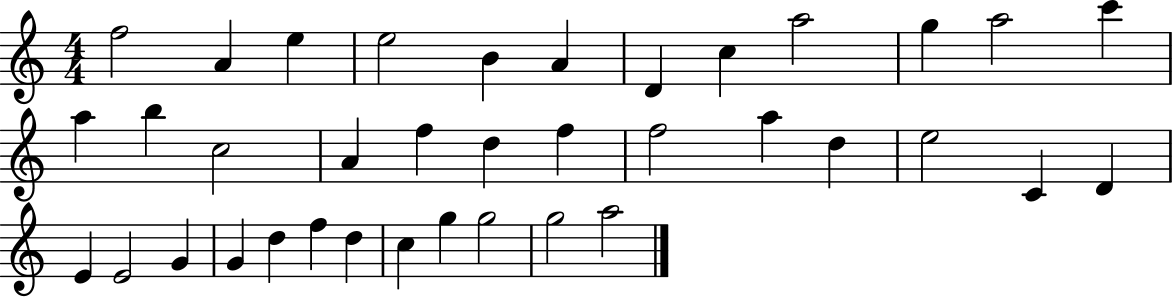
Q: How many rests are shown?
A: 0